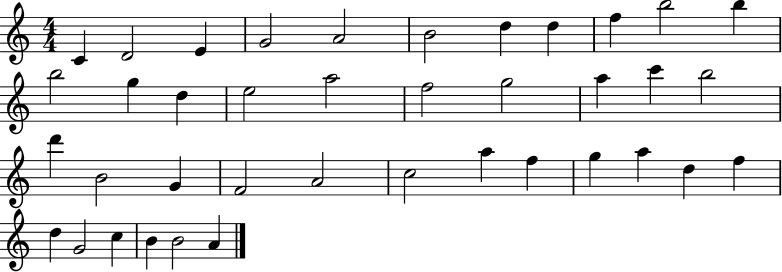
{
  \clef treble
  \numericTimeSignature
  \time 4/4
  \key c \major
  c'4 d'2 e'4 | g'2 a'2 | b'2 d''4 d''4 | f''4 b''2 b''4 | \break b''2 g''4 d''4 | e''2 a''2 | f''2 g''2 | a''4 c'''4 b''2 | \break d'''4 b'2 g'4 | f'2 a'2 | c''2 a''4 f''4 | g''4 a''4 d''4 f''4 | \break d''4 g'2 c''4 | b'4 b'2 a'4 | \bar "|."
}